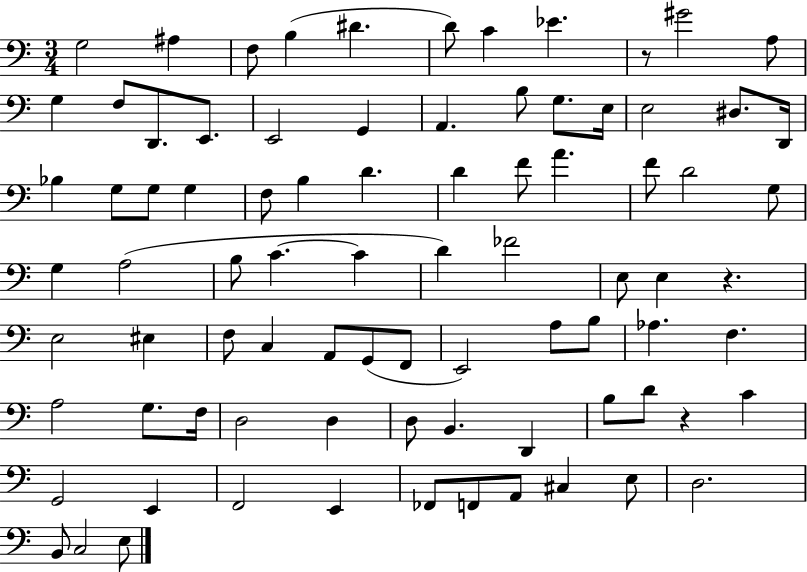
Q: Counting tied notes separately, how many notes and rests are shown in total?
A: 84